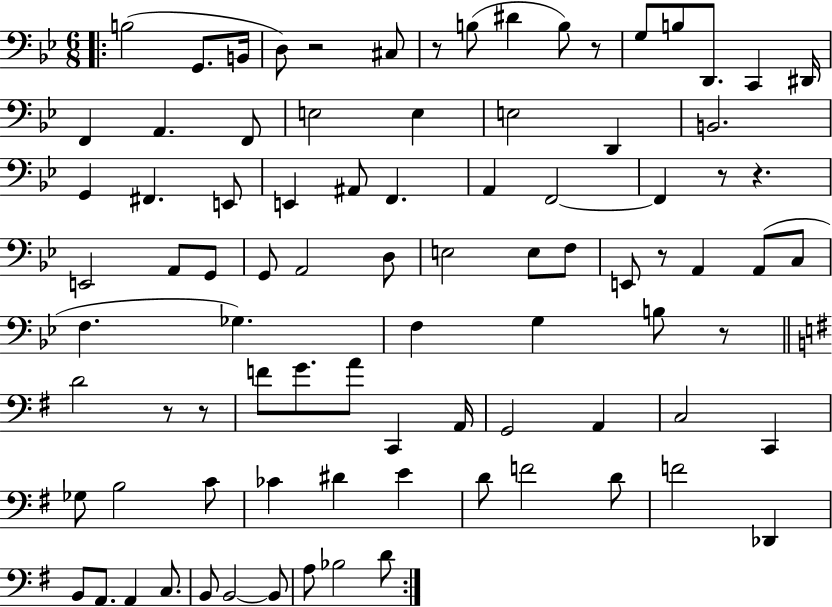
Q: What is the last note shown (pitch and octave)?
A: D4